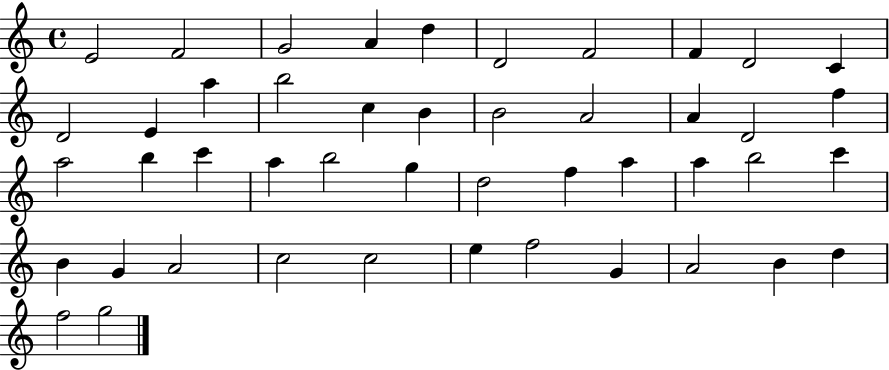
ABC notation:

X:1
T:
M:C
L:1/8
K:C
E4 F4 | G4 A2 d2 | D4 F4 | F2 D4 C2 |
D4 E2 a2 | b4 c2 B2 | B4 A4 | A2 D4 f2 |
a4 b2 c'2 | a2 b4 g2 | d4 f2 a2 | a2 b4 c'2 |
B2 G2 A4 | c4 c4 | e2 f4 G2 | A4 B2 d2 |
f4 g4 |]